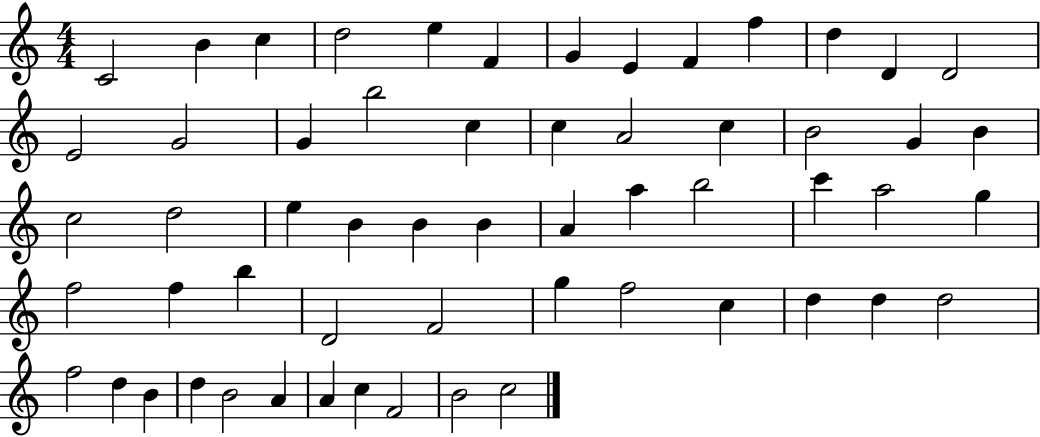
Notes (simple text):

C4/h B4/q C5/q D5/h E5/q F4/q G4/q E4/q F4/q F5/q D5/q D4/q D4/h E4/h G4/h G4/q B5/h C5/q C5/q A4/h C5/q B4/h G4/q B4/q C5/h D5/h E5/q B4/q B4/q B4/q A4/q A5/q B5/h C6/q A5/h G5/q F5/h F5/q B5/q D4/h F4/h G5/q F5/h C5/q D5/q D5/q D5/h F5/h D5/q B4/q D5/q B4/h A4/q A4/q C5/q F4/h B4/h C5/h